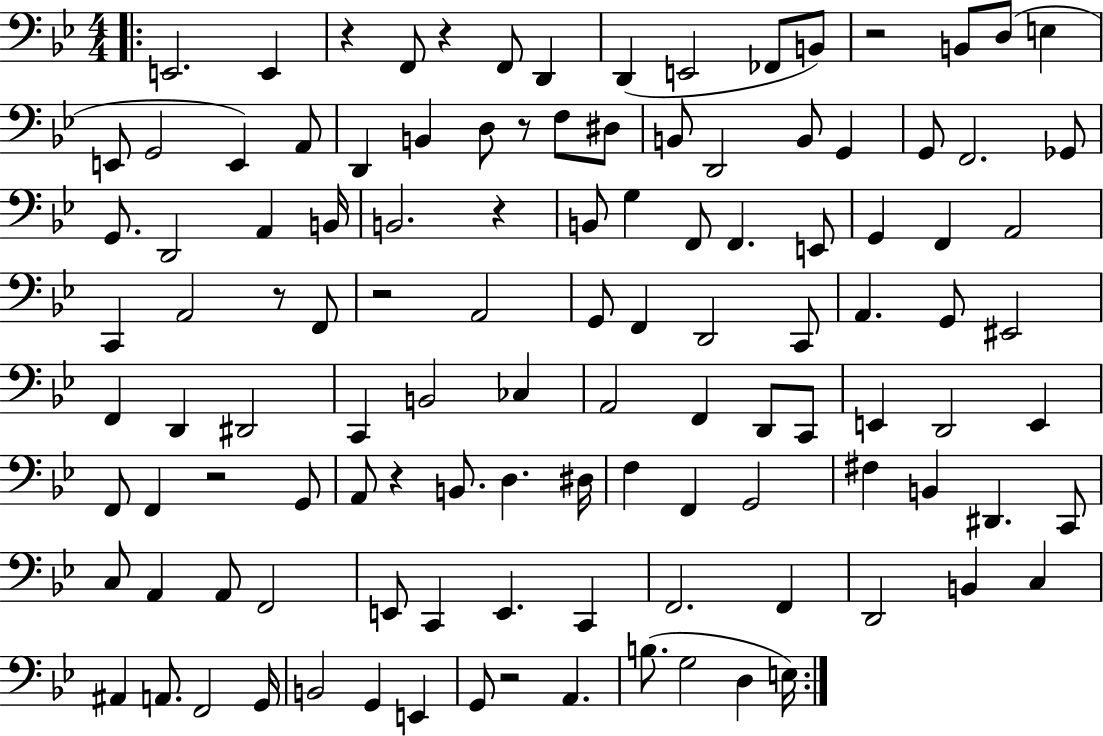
X:1
T:
M:4/4
L:1/8
K:Bb clef=bass
|: =E,,6 =E,,2 | z2 F,, z2 F,, D,,2 | (D,,2 =E,,4 _F,, =B,,) | z4 =B,, (D, =E,2 |
=E,, G,,4 =E,,2) A,, | D,,2 =B,,2 D, z F, ^D, | =B,, D,,4 =B,, G,,2 | G,, F,,6 _G,, |
G,,3/2 D,,4 A,,2 =B,,/2 | =B,,6 z2 | =B,, G,2 F,, F,,3 =E,, | G,,2 F,,2 A,,4 |
C,,2 A,,4 z F,, | z4 A,,4 | G,, F,,2 D,,4 C,, | A,,3 G,, ^E,,4 |
F,,2 D,,2 ^D,,4 | C,,2 =B,,4 _C,2 | A,,4 F,,2 D,, C,, | =E,,2 D,,4 =E,,2 |
F,, F,,2 z4 G,, | A,, z2 =B,,3/2 D,3 ^D,/2 | F,2 F,,2 G,,4 | ^F,2 =B,,2 ^D,,3 C,, |
C, A,,2 A,, F,,4 | =E,, C,,2 =E,,3 C,,2 | F,,6 F,,2 | D,,4 =B,,2 C,2 |
^A,,2 =A,,3/2 F,,4 G,,/2 | =B,,4 G,,2 =E,,2 | G,, z4 A,,3 | (=B,3/2 G,4 D,2 =E,/2) :|